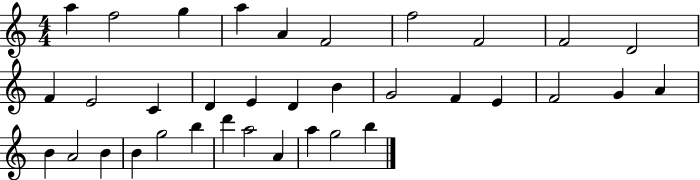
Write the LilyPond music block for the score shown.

{
  \clef treble
  \numericTimeSignature
  \time 4/4
  \key c \major
  a''4 f''2 g''4 | a''4 a'4 f'2 | f''2 f'2 | f'2 d'2 | \break f'4 e'2 c'4 | d'4 e'4 d'4 b'4 | g'2 f'4 e'4 | f'2 g'4 a'4 | \break b'4 a'2 b'4 | b'4 g''2 b''4 | d'''4 a''2 a'4 | a''4 g''2 b''4 | \break \bar "|."
}